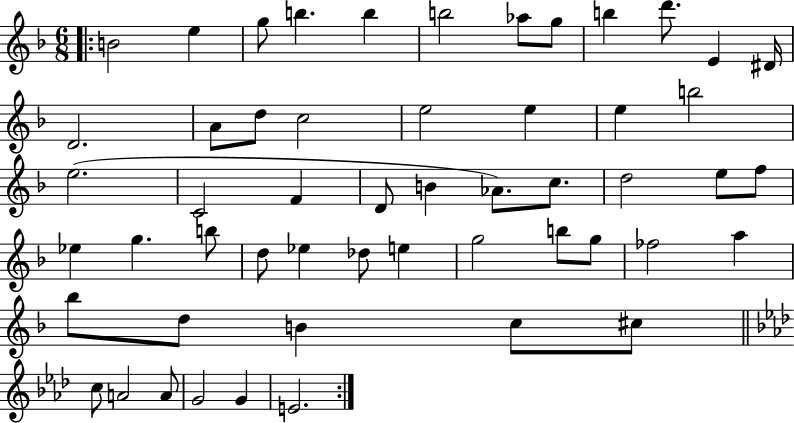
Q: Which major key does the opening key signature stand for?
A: F major